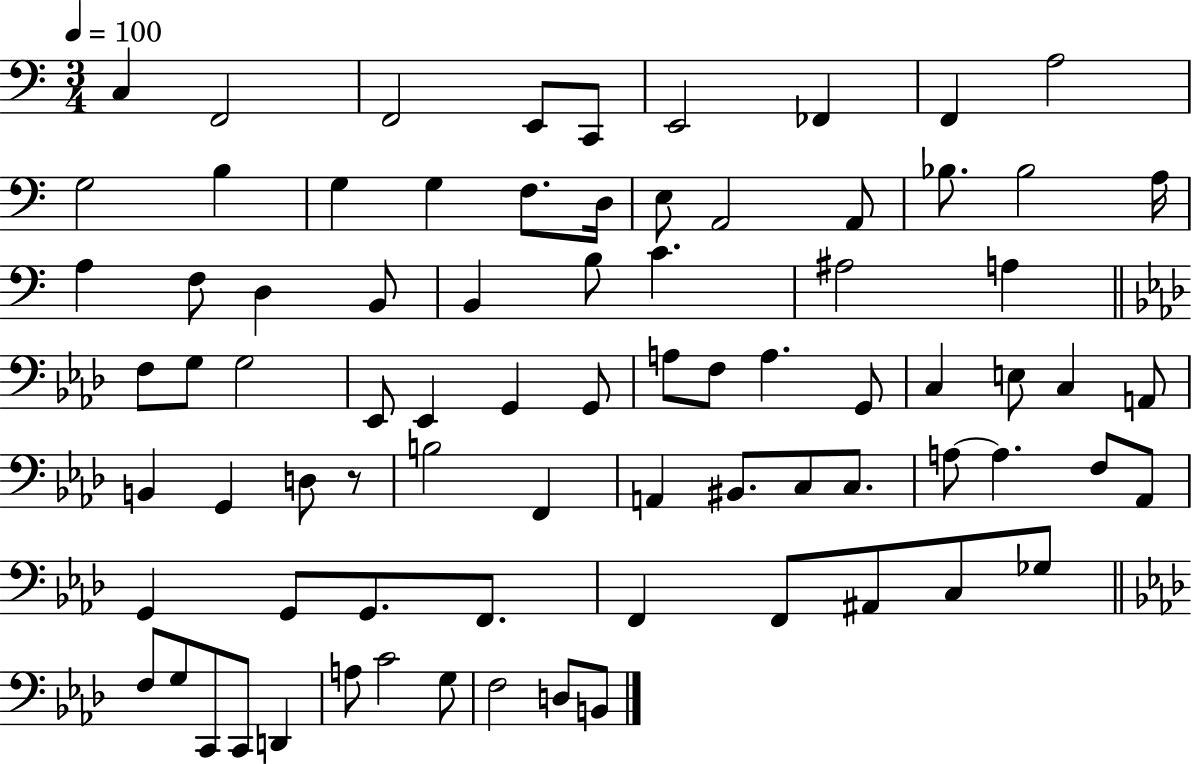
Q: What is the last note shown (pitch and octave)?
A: B2